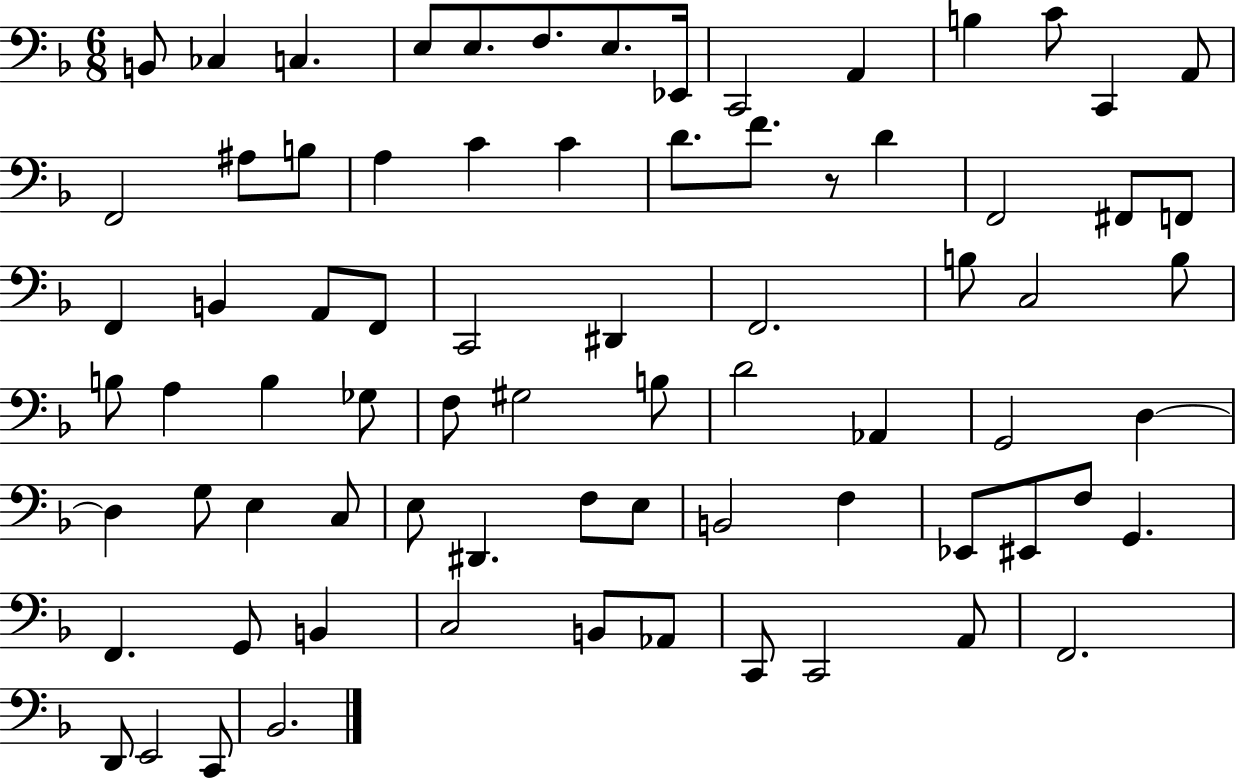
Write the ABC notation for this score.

X:1
T:
M:6/8
L:1/8
K:F clef=bass
=B,, _C,2 =C,3 | E, E,3/2 F,3/2 E,3/2 _E,,/2 | C,,4 A,,2 | =B,2 C C,,2 A,, |
F,,4 ^A, =B, | A,2 C2 C2 | D3/2 F3/2 z D2 | F,,4 ^F,, =F,, |
F,,2 =B,,2 A,, F,, | C,,4 ^D,,2 | F,,6 | =B, C,4 =B, |
=B, A,2 =B,2 _G, | F, ^G,4 =B, | D4 _A,,2 | G,,4 D,2- |
D,2 G, E,2 C, | E, ^D,,3 F, E, | =B,,4 F,2 | _E,, ^E,, F, G,,3 |
F,,3 G,, =B,,2 | C,4 =B,, _A,, | C,, C,,4 A,, | F,,6 |
D,, E,,4 C,, | B,,6 |]